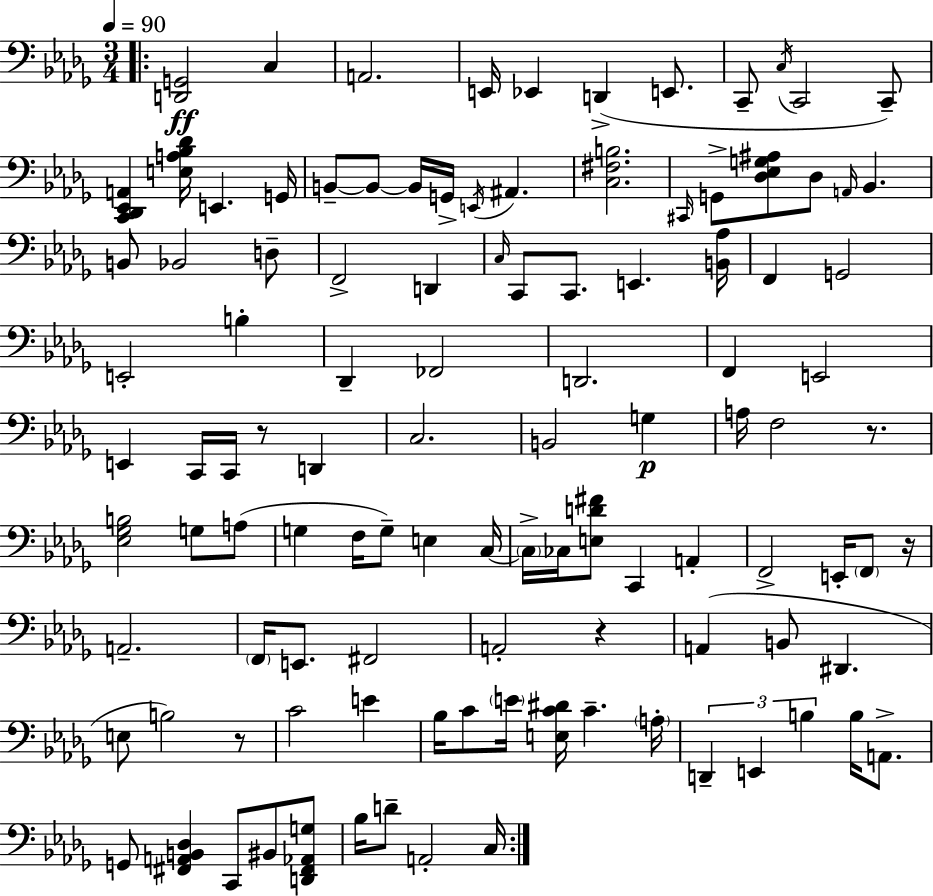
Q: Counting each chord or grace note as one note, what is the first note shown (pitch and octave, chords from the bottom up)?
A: [D2,G2]